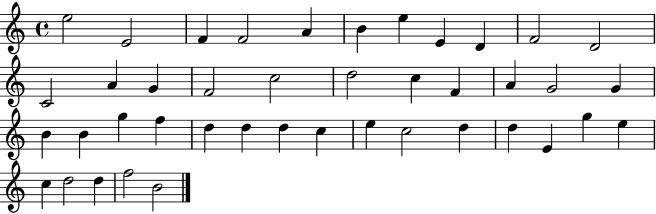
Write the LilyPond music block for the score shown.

{
  \clef treble
  \time 4/4
  \defaultTimeSignature
  \key c \major
  e''2 e'2 | f'4 f'2 a'4 | b'4 e''4 e'4 d'4 | f'2 d'2 | \break c'2 a'4 g'4 | f'2 c''2 | d''2 c''4 f'4 | a'4 g'2 g'4 | \break b'4 b'4 g''4 f''4 | d''4 d''4 d''4 c''4 | e''4 c''2 d''4 | d''4 e'4 g''4 e''4 | \break c''4 d''2 d''4 | f''2 b'2 | \bar "|."
}